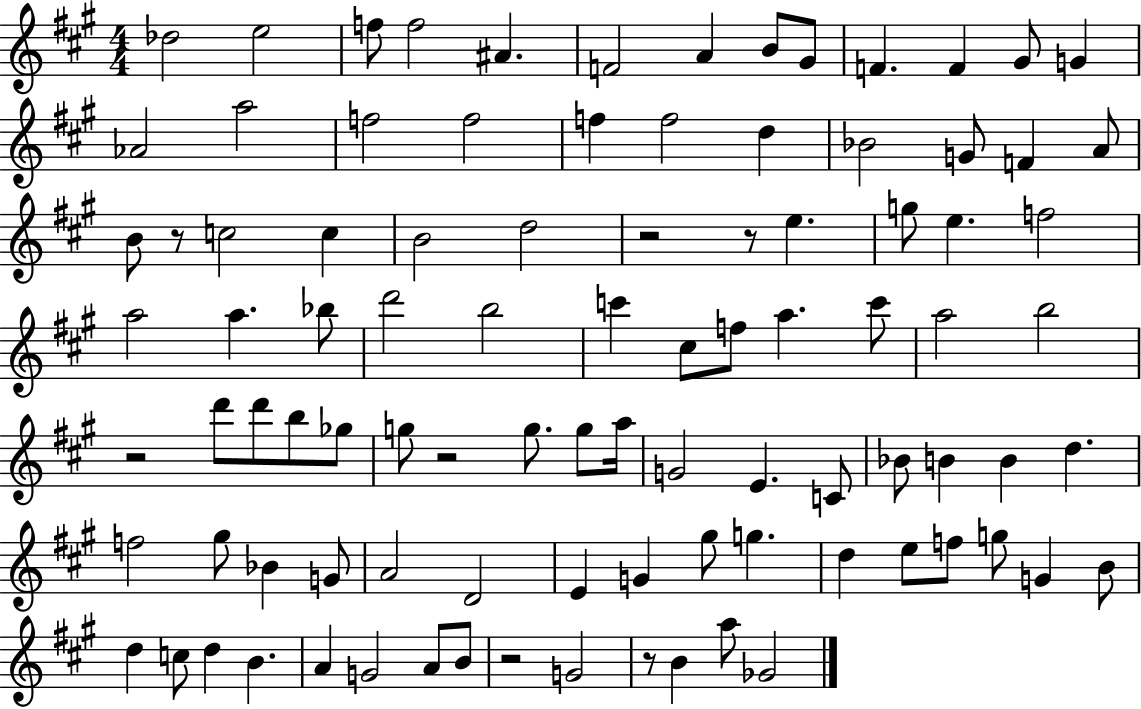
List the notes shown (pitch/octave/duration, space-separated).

Db5/h E5/h F5/e F5/h A#4/q. F4/h A4/q B4/e G#4/e F4/q. F4/q G#4/e G4/q Ab4/h A5/h F5/h F5/h F5/q F5/h D5/q Bb4/h G4/e F4/q A4/e B4/e R/e C5/h C5/q B4/h D5/h R/h R/e E5/q. G5/e E5/q. F5/h A5/h A5/q. Bb5/e D6/h B5/h C6/q C#5/e F5/e A5/q. C6/e A5/h B5/h R/h D6/e D6/e B5/e Gb5/e G5/e R/h G5/e. G5/e A5/s G4/h E4/q. C4/e Bb4/e B4/q B4/q D5/q. F5/h G#5/e Bb4/q G4/e A4/h D4/h E4/q G4/q G#5/e G5/q. D5/q E5/e F5/e G5/e G4/q B4/e D5/q C5/e D5/q B4/q. A4/q G4/h A4/e B4/e R/h G4/h R/e B4/q A5/e Gb4/h